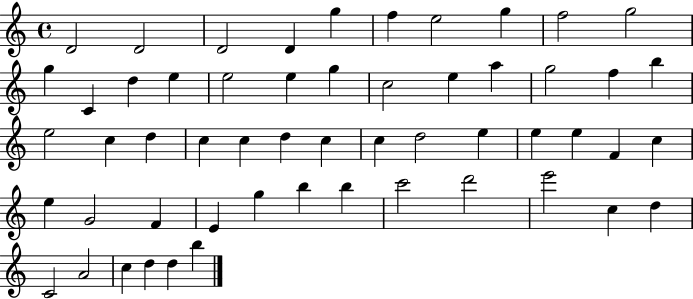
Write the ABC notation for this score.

X:1
T:
M:C
L:1/8
K:C
D4 D4 | D4 D2 g2 | f2 e4 g2 | f4 g4 |
g2 C2 d2 e2 | e4 e2 g2 | c4 e2 a2 | g4 f2 b2 |
e4 c2 d2 | c2 c2 d2 c2 | c2 d4 e2 | e2 e2 F2 c2 |
e2 G4 F2 | E2 g2 b2 b2 | c'4 d'4 | e'4 c2 d2 |
C4 A4 | c2 d2 d2 b2 |]